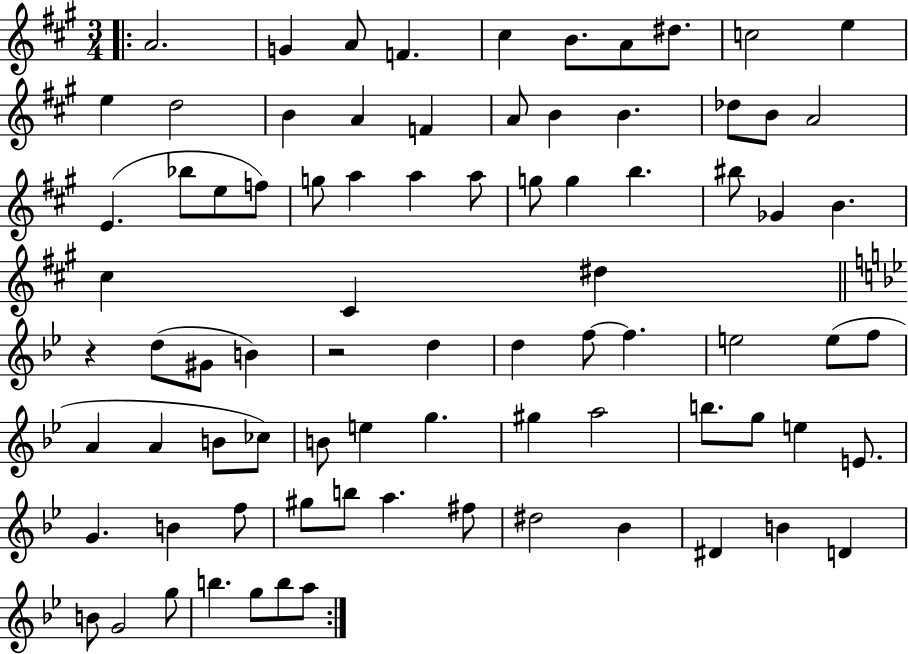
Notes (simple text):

A4/h. G4/q A4/e F4/q. C#5/q B4/e. A4/e D#5/e. C5/h E5/q E5/q D5/h B4/q A4/q F4/q A4/e B4/q B4/q. Db5/e B4/e A4/h E4/q. Bb5/e E5/e F5/e G5/e A5/q A5/q A5/e G5/e G5/q B5/q. B#5/e Gb4/q B4/q. C#5/q C#4/q D#5/q R/q D5/e G#4/e B4/q R/h D5/q D5/q F5/e F5/q. E5/h E5/e F5/e A4/q A4/q B4/e Cb5/e B4/e E5/q G5/q. G#5/q A5/h B5/e. G5/e E5/q E4/e. G4/q. B4/q F5/e G#5/e B5/e A5/q. F#5/e D#5/h Bb4/q D#4/q B4/q D4/q B4/e G4/h G5/e B5/q. G5/e B5/e A5/e